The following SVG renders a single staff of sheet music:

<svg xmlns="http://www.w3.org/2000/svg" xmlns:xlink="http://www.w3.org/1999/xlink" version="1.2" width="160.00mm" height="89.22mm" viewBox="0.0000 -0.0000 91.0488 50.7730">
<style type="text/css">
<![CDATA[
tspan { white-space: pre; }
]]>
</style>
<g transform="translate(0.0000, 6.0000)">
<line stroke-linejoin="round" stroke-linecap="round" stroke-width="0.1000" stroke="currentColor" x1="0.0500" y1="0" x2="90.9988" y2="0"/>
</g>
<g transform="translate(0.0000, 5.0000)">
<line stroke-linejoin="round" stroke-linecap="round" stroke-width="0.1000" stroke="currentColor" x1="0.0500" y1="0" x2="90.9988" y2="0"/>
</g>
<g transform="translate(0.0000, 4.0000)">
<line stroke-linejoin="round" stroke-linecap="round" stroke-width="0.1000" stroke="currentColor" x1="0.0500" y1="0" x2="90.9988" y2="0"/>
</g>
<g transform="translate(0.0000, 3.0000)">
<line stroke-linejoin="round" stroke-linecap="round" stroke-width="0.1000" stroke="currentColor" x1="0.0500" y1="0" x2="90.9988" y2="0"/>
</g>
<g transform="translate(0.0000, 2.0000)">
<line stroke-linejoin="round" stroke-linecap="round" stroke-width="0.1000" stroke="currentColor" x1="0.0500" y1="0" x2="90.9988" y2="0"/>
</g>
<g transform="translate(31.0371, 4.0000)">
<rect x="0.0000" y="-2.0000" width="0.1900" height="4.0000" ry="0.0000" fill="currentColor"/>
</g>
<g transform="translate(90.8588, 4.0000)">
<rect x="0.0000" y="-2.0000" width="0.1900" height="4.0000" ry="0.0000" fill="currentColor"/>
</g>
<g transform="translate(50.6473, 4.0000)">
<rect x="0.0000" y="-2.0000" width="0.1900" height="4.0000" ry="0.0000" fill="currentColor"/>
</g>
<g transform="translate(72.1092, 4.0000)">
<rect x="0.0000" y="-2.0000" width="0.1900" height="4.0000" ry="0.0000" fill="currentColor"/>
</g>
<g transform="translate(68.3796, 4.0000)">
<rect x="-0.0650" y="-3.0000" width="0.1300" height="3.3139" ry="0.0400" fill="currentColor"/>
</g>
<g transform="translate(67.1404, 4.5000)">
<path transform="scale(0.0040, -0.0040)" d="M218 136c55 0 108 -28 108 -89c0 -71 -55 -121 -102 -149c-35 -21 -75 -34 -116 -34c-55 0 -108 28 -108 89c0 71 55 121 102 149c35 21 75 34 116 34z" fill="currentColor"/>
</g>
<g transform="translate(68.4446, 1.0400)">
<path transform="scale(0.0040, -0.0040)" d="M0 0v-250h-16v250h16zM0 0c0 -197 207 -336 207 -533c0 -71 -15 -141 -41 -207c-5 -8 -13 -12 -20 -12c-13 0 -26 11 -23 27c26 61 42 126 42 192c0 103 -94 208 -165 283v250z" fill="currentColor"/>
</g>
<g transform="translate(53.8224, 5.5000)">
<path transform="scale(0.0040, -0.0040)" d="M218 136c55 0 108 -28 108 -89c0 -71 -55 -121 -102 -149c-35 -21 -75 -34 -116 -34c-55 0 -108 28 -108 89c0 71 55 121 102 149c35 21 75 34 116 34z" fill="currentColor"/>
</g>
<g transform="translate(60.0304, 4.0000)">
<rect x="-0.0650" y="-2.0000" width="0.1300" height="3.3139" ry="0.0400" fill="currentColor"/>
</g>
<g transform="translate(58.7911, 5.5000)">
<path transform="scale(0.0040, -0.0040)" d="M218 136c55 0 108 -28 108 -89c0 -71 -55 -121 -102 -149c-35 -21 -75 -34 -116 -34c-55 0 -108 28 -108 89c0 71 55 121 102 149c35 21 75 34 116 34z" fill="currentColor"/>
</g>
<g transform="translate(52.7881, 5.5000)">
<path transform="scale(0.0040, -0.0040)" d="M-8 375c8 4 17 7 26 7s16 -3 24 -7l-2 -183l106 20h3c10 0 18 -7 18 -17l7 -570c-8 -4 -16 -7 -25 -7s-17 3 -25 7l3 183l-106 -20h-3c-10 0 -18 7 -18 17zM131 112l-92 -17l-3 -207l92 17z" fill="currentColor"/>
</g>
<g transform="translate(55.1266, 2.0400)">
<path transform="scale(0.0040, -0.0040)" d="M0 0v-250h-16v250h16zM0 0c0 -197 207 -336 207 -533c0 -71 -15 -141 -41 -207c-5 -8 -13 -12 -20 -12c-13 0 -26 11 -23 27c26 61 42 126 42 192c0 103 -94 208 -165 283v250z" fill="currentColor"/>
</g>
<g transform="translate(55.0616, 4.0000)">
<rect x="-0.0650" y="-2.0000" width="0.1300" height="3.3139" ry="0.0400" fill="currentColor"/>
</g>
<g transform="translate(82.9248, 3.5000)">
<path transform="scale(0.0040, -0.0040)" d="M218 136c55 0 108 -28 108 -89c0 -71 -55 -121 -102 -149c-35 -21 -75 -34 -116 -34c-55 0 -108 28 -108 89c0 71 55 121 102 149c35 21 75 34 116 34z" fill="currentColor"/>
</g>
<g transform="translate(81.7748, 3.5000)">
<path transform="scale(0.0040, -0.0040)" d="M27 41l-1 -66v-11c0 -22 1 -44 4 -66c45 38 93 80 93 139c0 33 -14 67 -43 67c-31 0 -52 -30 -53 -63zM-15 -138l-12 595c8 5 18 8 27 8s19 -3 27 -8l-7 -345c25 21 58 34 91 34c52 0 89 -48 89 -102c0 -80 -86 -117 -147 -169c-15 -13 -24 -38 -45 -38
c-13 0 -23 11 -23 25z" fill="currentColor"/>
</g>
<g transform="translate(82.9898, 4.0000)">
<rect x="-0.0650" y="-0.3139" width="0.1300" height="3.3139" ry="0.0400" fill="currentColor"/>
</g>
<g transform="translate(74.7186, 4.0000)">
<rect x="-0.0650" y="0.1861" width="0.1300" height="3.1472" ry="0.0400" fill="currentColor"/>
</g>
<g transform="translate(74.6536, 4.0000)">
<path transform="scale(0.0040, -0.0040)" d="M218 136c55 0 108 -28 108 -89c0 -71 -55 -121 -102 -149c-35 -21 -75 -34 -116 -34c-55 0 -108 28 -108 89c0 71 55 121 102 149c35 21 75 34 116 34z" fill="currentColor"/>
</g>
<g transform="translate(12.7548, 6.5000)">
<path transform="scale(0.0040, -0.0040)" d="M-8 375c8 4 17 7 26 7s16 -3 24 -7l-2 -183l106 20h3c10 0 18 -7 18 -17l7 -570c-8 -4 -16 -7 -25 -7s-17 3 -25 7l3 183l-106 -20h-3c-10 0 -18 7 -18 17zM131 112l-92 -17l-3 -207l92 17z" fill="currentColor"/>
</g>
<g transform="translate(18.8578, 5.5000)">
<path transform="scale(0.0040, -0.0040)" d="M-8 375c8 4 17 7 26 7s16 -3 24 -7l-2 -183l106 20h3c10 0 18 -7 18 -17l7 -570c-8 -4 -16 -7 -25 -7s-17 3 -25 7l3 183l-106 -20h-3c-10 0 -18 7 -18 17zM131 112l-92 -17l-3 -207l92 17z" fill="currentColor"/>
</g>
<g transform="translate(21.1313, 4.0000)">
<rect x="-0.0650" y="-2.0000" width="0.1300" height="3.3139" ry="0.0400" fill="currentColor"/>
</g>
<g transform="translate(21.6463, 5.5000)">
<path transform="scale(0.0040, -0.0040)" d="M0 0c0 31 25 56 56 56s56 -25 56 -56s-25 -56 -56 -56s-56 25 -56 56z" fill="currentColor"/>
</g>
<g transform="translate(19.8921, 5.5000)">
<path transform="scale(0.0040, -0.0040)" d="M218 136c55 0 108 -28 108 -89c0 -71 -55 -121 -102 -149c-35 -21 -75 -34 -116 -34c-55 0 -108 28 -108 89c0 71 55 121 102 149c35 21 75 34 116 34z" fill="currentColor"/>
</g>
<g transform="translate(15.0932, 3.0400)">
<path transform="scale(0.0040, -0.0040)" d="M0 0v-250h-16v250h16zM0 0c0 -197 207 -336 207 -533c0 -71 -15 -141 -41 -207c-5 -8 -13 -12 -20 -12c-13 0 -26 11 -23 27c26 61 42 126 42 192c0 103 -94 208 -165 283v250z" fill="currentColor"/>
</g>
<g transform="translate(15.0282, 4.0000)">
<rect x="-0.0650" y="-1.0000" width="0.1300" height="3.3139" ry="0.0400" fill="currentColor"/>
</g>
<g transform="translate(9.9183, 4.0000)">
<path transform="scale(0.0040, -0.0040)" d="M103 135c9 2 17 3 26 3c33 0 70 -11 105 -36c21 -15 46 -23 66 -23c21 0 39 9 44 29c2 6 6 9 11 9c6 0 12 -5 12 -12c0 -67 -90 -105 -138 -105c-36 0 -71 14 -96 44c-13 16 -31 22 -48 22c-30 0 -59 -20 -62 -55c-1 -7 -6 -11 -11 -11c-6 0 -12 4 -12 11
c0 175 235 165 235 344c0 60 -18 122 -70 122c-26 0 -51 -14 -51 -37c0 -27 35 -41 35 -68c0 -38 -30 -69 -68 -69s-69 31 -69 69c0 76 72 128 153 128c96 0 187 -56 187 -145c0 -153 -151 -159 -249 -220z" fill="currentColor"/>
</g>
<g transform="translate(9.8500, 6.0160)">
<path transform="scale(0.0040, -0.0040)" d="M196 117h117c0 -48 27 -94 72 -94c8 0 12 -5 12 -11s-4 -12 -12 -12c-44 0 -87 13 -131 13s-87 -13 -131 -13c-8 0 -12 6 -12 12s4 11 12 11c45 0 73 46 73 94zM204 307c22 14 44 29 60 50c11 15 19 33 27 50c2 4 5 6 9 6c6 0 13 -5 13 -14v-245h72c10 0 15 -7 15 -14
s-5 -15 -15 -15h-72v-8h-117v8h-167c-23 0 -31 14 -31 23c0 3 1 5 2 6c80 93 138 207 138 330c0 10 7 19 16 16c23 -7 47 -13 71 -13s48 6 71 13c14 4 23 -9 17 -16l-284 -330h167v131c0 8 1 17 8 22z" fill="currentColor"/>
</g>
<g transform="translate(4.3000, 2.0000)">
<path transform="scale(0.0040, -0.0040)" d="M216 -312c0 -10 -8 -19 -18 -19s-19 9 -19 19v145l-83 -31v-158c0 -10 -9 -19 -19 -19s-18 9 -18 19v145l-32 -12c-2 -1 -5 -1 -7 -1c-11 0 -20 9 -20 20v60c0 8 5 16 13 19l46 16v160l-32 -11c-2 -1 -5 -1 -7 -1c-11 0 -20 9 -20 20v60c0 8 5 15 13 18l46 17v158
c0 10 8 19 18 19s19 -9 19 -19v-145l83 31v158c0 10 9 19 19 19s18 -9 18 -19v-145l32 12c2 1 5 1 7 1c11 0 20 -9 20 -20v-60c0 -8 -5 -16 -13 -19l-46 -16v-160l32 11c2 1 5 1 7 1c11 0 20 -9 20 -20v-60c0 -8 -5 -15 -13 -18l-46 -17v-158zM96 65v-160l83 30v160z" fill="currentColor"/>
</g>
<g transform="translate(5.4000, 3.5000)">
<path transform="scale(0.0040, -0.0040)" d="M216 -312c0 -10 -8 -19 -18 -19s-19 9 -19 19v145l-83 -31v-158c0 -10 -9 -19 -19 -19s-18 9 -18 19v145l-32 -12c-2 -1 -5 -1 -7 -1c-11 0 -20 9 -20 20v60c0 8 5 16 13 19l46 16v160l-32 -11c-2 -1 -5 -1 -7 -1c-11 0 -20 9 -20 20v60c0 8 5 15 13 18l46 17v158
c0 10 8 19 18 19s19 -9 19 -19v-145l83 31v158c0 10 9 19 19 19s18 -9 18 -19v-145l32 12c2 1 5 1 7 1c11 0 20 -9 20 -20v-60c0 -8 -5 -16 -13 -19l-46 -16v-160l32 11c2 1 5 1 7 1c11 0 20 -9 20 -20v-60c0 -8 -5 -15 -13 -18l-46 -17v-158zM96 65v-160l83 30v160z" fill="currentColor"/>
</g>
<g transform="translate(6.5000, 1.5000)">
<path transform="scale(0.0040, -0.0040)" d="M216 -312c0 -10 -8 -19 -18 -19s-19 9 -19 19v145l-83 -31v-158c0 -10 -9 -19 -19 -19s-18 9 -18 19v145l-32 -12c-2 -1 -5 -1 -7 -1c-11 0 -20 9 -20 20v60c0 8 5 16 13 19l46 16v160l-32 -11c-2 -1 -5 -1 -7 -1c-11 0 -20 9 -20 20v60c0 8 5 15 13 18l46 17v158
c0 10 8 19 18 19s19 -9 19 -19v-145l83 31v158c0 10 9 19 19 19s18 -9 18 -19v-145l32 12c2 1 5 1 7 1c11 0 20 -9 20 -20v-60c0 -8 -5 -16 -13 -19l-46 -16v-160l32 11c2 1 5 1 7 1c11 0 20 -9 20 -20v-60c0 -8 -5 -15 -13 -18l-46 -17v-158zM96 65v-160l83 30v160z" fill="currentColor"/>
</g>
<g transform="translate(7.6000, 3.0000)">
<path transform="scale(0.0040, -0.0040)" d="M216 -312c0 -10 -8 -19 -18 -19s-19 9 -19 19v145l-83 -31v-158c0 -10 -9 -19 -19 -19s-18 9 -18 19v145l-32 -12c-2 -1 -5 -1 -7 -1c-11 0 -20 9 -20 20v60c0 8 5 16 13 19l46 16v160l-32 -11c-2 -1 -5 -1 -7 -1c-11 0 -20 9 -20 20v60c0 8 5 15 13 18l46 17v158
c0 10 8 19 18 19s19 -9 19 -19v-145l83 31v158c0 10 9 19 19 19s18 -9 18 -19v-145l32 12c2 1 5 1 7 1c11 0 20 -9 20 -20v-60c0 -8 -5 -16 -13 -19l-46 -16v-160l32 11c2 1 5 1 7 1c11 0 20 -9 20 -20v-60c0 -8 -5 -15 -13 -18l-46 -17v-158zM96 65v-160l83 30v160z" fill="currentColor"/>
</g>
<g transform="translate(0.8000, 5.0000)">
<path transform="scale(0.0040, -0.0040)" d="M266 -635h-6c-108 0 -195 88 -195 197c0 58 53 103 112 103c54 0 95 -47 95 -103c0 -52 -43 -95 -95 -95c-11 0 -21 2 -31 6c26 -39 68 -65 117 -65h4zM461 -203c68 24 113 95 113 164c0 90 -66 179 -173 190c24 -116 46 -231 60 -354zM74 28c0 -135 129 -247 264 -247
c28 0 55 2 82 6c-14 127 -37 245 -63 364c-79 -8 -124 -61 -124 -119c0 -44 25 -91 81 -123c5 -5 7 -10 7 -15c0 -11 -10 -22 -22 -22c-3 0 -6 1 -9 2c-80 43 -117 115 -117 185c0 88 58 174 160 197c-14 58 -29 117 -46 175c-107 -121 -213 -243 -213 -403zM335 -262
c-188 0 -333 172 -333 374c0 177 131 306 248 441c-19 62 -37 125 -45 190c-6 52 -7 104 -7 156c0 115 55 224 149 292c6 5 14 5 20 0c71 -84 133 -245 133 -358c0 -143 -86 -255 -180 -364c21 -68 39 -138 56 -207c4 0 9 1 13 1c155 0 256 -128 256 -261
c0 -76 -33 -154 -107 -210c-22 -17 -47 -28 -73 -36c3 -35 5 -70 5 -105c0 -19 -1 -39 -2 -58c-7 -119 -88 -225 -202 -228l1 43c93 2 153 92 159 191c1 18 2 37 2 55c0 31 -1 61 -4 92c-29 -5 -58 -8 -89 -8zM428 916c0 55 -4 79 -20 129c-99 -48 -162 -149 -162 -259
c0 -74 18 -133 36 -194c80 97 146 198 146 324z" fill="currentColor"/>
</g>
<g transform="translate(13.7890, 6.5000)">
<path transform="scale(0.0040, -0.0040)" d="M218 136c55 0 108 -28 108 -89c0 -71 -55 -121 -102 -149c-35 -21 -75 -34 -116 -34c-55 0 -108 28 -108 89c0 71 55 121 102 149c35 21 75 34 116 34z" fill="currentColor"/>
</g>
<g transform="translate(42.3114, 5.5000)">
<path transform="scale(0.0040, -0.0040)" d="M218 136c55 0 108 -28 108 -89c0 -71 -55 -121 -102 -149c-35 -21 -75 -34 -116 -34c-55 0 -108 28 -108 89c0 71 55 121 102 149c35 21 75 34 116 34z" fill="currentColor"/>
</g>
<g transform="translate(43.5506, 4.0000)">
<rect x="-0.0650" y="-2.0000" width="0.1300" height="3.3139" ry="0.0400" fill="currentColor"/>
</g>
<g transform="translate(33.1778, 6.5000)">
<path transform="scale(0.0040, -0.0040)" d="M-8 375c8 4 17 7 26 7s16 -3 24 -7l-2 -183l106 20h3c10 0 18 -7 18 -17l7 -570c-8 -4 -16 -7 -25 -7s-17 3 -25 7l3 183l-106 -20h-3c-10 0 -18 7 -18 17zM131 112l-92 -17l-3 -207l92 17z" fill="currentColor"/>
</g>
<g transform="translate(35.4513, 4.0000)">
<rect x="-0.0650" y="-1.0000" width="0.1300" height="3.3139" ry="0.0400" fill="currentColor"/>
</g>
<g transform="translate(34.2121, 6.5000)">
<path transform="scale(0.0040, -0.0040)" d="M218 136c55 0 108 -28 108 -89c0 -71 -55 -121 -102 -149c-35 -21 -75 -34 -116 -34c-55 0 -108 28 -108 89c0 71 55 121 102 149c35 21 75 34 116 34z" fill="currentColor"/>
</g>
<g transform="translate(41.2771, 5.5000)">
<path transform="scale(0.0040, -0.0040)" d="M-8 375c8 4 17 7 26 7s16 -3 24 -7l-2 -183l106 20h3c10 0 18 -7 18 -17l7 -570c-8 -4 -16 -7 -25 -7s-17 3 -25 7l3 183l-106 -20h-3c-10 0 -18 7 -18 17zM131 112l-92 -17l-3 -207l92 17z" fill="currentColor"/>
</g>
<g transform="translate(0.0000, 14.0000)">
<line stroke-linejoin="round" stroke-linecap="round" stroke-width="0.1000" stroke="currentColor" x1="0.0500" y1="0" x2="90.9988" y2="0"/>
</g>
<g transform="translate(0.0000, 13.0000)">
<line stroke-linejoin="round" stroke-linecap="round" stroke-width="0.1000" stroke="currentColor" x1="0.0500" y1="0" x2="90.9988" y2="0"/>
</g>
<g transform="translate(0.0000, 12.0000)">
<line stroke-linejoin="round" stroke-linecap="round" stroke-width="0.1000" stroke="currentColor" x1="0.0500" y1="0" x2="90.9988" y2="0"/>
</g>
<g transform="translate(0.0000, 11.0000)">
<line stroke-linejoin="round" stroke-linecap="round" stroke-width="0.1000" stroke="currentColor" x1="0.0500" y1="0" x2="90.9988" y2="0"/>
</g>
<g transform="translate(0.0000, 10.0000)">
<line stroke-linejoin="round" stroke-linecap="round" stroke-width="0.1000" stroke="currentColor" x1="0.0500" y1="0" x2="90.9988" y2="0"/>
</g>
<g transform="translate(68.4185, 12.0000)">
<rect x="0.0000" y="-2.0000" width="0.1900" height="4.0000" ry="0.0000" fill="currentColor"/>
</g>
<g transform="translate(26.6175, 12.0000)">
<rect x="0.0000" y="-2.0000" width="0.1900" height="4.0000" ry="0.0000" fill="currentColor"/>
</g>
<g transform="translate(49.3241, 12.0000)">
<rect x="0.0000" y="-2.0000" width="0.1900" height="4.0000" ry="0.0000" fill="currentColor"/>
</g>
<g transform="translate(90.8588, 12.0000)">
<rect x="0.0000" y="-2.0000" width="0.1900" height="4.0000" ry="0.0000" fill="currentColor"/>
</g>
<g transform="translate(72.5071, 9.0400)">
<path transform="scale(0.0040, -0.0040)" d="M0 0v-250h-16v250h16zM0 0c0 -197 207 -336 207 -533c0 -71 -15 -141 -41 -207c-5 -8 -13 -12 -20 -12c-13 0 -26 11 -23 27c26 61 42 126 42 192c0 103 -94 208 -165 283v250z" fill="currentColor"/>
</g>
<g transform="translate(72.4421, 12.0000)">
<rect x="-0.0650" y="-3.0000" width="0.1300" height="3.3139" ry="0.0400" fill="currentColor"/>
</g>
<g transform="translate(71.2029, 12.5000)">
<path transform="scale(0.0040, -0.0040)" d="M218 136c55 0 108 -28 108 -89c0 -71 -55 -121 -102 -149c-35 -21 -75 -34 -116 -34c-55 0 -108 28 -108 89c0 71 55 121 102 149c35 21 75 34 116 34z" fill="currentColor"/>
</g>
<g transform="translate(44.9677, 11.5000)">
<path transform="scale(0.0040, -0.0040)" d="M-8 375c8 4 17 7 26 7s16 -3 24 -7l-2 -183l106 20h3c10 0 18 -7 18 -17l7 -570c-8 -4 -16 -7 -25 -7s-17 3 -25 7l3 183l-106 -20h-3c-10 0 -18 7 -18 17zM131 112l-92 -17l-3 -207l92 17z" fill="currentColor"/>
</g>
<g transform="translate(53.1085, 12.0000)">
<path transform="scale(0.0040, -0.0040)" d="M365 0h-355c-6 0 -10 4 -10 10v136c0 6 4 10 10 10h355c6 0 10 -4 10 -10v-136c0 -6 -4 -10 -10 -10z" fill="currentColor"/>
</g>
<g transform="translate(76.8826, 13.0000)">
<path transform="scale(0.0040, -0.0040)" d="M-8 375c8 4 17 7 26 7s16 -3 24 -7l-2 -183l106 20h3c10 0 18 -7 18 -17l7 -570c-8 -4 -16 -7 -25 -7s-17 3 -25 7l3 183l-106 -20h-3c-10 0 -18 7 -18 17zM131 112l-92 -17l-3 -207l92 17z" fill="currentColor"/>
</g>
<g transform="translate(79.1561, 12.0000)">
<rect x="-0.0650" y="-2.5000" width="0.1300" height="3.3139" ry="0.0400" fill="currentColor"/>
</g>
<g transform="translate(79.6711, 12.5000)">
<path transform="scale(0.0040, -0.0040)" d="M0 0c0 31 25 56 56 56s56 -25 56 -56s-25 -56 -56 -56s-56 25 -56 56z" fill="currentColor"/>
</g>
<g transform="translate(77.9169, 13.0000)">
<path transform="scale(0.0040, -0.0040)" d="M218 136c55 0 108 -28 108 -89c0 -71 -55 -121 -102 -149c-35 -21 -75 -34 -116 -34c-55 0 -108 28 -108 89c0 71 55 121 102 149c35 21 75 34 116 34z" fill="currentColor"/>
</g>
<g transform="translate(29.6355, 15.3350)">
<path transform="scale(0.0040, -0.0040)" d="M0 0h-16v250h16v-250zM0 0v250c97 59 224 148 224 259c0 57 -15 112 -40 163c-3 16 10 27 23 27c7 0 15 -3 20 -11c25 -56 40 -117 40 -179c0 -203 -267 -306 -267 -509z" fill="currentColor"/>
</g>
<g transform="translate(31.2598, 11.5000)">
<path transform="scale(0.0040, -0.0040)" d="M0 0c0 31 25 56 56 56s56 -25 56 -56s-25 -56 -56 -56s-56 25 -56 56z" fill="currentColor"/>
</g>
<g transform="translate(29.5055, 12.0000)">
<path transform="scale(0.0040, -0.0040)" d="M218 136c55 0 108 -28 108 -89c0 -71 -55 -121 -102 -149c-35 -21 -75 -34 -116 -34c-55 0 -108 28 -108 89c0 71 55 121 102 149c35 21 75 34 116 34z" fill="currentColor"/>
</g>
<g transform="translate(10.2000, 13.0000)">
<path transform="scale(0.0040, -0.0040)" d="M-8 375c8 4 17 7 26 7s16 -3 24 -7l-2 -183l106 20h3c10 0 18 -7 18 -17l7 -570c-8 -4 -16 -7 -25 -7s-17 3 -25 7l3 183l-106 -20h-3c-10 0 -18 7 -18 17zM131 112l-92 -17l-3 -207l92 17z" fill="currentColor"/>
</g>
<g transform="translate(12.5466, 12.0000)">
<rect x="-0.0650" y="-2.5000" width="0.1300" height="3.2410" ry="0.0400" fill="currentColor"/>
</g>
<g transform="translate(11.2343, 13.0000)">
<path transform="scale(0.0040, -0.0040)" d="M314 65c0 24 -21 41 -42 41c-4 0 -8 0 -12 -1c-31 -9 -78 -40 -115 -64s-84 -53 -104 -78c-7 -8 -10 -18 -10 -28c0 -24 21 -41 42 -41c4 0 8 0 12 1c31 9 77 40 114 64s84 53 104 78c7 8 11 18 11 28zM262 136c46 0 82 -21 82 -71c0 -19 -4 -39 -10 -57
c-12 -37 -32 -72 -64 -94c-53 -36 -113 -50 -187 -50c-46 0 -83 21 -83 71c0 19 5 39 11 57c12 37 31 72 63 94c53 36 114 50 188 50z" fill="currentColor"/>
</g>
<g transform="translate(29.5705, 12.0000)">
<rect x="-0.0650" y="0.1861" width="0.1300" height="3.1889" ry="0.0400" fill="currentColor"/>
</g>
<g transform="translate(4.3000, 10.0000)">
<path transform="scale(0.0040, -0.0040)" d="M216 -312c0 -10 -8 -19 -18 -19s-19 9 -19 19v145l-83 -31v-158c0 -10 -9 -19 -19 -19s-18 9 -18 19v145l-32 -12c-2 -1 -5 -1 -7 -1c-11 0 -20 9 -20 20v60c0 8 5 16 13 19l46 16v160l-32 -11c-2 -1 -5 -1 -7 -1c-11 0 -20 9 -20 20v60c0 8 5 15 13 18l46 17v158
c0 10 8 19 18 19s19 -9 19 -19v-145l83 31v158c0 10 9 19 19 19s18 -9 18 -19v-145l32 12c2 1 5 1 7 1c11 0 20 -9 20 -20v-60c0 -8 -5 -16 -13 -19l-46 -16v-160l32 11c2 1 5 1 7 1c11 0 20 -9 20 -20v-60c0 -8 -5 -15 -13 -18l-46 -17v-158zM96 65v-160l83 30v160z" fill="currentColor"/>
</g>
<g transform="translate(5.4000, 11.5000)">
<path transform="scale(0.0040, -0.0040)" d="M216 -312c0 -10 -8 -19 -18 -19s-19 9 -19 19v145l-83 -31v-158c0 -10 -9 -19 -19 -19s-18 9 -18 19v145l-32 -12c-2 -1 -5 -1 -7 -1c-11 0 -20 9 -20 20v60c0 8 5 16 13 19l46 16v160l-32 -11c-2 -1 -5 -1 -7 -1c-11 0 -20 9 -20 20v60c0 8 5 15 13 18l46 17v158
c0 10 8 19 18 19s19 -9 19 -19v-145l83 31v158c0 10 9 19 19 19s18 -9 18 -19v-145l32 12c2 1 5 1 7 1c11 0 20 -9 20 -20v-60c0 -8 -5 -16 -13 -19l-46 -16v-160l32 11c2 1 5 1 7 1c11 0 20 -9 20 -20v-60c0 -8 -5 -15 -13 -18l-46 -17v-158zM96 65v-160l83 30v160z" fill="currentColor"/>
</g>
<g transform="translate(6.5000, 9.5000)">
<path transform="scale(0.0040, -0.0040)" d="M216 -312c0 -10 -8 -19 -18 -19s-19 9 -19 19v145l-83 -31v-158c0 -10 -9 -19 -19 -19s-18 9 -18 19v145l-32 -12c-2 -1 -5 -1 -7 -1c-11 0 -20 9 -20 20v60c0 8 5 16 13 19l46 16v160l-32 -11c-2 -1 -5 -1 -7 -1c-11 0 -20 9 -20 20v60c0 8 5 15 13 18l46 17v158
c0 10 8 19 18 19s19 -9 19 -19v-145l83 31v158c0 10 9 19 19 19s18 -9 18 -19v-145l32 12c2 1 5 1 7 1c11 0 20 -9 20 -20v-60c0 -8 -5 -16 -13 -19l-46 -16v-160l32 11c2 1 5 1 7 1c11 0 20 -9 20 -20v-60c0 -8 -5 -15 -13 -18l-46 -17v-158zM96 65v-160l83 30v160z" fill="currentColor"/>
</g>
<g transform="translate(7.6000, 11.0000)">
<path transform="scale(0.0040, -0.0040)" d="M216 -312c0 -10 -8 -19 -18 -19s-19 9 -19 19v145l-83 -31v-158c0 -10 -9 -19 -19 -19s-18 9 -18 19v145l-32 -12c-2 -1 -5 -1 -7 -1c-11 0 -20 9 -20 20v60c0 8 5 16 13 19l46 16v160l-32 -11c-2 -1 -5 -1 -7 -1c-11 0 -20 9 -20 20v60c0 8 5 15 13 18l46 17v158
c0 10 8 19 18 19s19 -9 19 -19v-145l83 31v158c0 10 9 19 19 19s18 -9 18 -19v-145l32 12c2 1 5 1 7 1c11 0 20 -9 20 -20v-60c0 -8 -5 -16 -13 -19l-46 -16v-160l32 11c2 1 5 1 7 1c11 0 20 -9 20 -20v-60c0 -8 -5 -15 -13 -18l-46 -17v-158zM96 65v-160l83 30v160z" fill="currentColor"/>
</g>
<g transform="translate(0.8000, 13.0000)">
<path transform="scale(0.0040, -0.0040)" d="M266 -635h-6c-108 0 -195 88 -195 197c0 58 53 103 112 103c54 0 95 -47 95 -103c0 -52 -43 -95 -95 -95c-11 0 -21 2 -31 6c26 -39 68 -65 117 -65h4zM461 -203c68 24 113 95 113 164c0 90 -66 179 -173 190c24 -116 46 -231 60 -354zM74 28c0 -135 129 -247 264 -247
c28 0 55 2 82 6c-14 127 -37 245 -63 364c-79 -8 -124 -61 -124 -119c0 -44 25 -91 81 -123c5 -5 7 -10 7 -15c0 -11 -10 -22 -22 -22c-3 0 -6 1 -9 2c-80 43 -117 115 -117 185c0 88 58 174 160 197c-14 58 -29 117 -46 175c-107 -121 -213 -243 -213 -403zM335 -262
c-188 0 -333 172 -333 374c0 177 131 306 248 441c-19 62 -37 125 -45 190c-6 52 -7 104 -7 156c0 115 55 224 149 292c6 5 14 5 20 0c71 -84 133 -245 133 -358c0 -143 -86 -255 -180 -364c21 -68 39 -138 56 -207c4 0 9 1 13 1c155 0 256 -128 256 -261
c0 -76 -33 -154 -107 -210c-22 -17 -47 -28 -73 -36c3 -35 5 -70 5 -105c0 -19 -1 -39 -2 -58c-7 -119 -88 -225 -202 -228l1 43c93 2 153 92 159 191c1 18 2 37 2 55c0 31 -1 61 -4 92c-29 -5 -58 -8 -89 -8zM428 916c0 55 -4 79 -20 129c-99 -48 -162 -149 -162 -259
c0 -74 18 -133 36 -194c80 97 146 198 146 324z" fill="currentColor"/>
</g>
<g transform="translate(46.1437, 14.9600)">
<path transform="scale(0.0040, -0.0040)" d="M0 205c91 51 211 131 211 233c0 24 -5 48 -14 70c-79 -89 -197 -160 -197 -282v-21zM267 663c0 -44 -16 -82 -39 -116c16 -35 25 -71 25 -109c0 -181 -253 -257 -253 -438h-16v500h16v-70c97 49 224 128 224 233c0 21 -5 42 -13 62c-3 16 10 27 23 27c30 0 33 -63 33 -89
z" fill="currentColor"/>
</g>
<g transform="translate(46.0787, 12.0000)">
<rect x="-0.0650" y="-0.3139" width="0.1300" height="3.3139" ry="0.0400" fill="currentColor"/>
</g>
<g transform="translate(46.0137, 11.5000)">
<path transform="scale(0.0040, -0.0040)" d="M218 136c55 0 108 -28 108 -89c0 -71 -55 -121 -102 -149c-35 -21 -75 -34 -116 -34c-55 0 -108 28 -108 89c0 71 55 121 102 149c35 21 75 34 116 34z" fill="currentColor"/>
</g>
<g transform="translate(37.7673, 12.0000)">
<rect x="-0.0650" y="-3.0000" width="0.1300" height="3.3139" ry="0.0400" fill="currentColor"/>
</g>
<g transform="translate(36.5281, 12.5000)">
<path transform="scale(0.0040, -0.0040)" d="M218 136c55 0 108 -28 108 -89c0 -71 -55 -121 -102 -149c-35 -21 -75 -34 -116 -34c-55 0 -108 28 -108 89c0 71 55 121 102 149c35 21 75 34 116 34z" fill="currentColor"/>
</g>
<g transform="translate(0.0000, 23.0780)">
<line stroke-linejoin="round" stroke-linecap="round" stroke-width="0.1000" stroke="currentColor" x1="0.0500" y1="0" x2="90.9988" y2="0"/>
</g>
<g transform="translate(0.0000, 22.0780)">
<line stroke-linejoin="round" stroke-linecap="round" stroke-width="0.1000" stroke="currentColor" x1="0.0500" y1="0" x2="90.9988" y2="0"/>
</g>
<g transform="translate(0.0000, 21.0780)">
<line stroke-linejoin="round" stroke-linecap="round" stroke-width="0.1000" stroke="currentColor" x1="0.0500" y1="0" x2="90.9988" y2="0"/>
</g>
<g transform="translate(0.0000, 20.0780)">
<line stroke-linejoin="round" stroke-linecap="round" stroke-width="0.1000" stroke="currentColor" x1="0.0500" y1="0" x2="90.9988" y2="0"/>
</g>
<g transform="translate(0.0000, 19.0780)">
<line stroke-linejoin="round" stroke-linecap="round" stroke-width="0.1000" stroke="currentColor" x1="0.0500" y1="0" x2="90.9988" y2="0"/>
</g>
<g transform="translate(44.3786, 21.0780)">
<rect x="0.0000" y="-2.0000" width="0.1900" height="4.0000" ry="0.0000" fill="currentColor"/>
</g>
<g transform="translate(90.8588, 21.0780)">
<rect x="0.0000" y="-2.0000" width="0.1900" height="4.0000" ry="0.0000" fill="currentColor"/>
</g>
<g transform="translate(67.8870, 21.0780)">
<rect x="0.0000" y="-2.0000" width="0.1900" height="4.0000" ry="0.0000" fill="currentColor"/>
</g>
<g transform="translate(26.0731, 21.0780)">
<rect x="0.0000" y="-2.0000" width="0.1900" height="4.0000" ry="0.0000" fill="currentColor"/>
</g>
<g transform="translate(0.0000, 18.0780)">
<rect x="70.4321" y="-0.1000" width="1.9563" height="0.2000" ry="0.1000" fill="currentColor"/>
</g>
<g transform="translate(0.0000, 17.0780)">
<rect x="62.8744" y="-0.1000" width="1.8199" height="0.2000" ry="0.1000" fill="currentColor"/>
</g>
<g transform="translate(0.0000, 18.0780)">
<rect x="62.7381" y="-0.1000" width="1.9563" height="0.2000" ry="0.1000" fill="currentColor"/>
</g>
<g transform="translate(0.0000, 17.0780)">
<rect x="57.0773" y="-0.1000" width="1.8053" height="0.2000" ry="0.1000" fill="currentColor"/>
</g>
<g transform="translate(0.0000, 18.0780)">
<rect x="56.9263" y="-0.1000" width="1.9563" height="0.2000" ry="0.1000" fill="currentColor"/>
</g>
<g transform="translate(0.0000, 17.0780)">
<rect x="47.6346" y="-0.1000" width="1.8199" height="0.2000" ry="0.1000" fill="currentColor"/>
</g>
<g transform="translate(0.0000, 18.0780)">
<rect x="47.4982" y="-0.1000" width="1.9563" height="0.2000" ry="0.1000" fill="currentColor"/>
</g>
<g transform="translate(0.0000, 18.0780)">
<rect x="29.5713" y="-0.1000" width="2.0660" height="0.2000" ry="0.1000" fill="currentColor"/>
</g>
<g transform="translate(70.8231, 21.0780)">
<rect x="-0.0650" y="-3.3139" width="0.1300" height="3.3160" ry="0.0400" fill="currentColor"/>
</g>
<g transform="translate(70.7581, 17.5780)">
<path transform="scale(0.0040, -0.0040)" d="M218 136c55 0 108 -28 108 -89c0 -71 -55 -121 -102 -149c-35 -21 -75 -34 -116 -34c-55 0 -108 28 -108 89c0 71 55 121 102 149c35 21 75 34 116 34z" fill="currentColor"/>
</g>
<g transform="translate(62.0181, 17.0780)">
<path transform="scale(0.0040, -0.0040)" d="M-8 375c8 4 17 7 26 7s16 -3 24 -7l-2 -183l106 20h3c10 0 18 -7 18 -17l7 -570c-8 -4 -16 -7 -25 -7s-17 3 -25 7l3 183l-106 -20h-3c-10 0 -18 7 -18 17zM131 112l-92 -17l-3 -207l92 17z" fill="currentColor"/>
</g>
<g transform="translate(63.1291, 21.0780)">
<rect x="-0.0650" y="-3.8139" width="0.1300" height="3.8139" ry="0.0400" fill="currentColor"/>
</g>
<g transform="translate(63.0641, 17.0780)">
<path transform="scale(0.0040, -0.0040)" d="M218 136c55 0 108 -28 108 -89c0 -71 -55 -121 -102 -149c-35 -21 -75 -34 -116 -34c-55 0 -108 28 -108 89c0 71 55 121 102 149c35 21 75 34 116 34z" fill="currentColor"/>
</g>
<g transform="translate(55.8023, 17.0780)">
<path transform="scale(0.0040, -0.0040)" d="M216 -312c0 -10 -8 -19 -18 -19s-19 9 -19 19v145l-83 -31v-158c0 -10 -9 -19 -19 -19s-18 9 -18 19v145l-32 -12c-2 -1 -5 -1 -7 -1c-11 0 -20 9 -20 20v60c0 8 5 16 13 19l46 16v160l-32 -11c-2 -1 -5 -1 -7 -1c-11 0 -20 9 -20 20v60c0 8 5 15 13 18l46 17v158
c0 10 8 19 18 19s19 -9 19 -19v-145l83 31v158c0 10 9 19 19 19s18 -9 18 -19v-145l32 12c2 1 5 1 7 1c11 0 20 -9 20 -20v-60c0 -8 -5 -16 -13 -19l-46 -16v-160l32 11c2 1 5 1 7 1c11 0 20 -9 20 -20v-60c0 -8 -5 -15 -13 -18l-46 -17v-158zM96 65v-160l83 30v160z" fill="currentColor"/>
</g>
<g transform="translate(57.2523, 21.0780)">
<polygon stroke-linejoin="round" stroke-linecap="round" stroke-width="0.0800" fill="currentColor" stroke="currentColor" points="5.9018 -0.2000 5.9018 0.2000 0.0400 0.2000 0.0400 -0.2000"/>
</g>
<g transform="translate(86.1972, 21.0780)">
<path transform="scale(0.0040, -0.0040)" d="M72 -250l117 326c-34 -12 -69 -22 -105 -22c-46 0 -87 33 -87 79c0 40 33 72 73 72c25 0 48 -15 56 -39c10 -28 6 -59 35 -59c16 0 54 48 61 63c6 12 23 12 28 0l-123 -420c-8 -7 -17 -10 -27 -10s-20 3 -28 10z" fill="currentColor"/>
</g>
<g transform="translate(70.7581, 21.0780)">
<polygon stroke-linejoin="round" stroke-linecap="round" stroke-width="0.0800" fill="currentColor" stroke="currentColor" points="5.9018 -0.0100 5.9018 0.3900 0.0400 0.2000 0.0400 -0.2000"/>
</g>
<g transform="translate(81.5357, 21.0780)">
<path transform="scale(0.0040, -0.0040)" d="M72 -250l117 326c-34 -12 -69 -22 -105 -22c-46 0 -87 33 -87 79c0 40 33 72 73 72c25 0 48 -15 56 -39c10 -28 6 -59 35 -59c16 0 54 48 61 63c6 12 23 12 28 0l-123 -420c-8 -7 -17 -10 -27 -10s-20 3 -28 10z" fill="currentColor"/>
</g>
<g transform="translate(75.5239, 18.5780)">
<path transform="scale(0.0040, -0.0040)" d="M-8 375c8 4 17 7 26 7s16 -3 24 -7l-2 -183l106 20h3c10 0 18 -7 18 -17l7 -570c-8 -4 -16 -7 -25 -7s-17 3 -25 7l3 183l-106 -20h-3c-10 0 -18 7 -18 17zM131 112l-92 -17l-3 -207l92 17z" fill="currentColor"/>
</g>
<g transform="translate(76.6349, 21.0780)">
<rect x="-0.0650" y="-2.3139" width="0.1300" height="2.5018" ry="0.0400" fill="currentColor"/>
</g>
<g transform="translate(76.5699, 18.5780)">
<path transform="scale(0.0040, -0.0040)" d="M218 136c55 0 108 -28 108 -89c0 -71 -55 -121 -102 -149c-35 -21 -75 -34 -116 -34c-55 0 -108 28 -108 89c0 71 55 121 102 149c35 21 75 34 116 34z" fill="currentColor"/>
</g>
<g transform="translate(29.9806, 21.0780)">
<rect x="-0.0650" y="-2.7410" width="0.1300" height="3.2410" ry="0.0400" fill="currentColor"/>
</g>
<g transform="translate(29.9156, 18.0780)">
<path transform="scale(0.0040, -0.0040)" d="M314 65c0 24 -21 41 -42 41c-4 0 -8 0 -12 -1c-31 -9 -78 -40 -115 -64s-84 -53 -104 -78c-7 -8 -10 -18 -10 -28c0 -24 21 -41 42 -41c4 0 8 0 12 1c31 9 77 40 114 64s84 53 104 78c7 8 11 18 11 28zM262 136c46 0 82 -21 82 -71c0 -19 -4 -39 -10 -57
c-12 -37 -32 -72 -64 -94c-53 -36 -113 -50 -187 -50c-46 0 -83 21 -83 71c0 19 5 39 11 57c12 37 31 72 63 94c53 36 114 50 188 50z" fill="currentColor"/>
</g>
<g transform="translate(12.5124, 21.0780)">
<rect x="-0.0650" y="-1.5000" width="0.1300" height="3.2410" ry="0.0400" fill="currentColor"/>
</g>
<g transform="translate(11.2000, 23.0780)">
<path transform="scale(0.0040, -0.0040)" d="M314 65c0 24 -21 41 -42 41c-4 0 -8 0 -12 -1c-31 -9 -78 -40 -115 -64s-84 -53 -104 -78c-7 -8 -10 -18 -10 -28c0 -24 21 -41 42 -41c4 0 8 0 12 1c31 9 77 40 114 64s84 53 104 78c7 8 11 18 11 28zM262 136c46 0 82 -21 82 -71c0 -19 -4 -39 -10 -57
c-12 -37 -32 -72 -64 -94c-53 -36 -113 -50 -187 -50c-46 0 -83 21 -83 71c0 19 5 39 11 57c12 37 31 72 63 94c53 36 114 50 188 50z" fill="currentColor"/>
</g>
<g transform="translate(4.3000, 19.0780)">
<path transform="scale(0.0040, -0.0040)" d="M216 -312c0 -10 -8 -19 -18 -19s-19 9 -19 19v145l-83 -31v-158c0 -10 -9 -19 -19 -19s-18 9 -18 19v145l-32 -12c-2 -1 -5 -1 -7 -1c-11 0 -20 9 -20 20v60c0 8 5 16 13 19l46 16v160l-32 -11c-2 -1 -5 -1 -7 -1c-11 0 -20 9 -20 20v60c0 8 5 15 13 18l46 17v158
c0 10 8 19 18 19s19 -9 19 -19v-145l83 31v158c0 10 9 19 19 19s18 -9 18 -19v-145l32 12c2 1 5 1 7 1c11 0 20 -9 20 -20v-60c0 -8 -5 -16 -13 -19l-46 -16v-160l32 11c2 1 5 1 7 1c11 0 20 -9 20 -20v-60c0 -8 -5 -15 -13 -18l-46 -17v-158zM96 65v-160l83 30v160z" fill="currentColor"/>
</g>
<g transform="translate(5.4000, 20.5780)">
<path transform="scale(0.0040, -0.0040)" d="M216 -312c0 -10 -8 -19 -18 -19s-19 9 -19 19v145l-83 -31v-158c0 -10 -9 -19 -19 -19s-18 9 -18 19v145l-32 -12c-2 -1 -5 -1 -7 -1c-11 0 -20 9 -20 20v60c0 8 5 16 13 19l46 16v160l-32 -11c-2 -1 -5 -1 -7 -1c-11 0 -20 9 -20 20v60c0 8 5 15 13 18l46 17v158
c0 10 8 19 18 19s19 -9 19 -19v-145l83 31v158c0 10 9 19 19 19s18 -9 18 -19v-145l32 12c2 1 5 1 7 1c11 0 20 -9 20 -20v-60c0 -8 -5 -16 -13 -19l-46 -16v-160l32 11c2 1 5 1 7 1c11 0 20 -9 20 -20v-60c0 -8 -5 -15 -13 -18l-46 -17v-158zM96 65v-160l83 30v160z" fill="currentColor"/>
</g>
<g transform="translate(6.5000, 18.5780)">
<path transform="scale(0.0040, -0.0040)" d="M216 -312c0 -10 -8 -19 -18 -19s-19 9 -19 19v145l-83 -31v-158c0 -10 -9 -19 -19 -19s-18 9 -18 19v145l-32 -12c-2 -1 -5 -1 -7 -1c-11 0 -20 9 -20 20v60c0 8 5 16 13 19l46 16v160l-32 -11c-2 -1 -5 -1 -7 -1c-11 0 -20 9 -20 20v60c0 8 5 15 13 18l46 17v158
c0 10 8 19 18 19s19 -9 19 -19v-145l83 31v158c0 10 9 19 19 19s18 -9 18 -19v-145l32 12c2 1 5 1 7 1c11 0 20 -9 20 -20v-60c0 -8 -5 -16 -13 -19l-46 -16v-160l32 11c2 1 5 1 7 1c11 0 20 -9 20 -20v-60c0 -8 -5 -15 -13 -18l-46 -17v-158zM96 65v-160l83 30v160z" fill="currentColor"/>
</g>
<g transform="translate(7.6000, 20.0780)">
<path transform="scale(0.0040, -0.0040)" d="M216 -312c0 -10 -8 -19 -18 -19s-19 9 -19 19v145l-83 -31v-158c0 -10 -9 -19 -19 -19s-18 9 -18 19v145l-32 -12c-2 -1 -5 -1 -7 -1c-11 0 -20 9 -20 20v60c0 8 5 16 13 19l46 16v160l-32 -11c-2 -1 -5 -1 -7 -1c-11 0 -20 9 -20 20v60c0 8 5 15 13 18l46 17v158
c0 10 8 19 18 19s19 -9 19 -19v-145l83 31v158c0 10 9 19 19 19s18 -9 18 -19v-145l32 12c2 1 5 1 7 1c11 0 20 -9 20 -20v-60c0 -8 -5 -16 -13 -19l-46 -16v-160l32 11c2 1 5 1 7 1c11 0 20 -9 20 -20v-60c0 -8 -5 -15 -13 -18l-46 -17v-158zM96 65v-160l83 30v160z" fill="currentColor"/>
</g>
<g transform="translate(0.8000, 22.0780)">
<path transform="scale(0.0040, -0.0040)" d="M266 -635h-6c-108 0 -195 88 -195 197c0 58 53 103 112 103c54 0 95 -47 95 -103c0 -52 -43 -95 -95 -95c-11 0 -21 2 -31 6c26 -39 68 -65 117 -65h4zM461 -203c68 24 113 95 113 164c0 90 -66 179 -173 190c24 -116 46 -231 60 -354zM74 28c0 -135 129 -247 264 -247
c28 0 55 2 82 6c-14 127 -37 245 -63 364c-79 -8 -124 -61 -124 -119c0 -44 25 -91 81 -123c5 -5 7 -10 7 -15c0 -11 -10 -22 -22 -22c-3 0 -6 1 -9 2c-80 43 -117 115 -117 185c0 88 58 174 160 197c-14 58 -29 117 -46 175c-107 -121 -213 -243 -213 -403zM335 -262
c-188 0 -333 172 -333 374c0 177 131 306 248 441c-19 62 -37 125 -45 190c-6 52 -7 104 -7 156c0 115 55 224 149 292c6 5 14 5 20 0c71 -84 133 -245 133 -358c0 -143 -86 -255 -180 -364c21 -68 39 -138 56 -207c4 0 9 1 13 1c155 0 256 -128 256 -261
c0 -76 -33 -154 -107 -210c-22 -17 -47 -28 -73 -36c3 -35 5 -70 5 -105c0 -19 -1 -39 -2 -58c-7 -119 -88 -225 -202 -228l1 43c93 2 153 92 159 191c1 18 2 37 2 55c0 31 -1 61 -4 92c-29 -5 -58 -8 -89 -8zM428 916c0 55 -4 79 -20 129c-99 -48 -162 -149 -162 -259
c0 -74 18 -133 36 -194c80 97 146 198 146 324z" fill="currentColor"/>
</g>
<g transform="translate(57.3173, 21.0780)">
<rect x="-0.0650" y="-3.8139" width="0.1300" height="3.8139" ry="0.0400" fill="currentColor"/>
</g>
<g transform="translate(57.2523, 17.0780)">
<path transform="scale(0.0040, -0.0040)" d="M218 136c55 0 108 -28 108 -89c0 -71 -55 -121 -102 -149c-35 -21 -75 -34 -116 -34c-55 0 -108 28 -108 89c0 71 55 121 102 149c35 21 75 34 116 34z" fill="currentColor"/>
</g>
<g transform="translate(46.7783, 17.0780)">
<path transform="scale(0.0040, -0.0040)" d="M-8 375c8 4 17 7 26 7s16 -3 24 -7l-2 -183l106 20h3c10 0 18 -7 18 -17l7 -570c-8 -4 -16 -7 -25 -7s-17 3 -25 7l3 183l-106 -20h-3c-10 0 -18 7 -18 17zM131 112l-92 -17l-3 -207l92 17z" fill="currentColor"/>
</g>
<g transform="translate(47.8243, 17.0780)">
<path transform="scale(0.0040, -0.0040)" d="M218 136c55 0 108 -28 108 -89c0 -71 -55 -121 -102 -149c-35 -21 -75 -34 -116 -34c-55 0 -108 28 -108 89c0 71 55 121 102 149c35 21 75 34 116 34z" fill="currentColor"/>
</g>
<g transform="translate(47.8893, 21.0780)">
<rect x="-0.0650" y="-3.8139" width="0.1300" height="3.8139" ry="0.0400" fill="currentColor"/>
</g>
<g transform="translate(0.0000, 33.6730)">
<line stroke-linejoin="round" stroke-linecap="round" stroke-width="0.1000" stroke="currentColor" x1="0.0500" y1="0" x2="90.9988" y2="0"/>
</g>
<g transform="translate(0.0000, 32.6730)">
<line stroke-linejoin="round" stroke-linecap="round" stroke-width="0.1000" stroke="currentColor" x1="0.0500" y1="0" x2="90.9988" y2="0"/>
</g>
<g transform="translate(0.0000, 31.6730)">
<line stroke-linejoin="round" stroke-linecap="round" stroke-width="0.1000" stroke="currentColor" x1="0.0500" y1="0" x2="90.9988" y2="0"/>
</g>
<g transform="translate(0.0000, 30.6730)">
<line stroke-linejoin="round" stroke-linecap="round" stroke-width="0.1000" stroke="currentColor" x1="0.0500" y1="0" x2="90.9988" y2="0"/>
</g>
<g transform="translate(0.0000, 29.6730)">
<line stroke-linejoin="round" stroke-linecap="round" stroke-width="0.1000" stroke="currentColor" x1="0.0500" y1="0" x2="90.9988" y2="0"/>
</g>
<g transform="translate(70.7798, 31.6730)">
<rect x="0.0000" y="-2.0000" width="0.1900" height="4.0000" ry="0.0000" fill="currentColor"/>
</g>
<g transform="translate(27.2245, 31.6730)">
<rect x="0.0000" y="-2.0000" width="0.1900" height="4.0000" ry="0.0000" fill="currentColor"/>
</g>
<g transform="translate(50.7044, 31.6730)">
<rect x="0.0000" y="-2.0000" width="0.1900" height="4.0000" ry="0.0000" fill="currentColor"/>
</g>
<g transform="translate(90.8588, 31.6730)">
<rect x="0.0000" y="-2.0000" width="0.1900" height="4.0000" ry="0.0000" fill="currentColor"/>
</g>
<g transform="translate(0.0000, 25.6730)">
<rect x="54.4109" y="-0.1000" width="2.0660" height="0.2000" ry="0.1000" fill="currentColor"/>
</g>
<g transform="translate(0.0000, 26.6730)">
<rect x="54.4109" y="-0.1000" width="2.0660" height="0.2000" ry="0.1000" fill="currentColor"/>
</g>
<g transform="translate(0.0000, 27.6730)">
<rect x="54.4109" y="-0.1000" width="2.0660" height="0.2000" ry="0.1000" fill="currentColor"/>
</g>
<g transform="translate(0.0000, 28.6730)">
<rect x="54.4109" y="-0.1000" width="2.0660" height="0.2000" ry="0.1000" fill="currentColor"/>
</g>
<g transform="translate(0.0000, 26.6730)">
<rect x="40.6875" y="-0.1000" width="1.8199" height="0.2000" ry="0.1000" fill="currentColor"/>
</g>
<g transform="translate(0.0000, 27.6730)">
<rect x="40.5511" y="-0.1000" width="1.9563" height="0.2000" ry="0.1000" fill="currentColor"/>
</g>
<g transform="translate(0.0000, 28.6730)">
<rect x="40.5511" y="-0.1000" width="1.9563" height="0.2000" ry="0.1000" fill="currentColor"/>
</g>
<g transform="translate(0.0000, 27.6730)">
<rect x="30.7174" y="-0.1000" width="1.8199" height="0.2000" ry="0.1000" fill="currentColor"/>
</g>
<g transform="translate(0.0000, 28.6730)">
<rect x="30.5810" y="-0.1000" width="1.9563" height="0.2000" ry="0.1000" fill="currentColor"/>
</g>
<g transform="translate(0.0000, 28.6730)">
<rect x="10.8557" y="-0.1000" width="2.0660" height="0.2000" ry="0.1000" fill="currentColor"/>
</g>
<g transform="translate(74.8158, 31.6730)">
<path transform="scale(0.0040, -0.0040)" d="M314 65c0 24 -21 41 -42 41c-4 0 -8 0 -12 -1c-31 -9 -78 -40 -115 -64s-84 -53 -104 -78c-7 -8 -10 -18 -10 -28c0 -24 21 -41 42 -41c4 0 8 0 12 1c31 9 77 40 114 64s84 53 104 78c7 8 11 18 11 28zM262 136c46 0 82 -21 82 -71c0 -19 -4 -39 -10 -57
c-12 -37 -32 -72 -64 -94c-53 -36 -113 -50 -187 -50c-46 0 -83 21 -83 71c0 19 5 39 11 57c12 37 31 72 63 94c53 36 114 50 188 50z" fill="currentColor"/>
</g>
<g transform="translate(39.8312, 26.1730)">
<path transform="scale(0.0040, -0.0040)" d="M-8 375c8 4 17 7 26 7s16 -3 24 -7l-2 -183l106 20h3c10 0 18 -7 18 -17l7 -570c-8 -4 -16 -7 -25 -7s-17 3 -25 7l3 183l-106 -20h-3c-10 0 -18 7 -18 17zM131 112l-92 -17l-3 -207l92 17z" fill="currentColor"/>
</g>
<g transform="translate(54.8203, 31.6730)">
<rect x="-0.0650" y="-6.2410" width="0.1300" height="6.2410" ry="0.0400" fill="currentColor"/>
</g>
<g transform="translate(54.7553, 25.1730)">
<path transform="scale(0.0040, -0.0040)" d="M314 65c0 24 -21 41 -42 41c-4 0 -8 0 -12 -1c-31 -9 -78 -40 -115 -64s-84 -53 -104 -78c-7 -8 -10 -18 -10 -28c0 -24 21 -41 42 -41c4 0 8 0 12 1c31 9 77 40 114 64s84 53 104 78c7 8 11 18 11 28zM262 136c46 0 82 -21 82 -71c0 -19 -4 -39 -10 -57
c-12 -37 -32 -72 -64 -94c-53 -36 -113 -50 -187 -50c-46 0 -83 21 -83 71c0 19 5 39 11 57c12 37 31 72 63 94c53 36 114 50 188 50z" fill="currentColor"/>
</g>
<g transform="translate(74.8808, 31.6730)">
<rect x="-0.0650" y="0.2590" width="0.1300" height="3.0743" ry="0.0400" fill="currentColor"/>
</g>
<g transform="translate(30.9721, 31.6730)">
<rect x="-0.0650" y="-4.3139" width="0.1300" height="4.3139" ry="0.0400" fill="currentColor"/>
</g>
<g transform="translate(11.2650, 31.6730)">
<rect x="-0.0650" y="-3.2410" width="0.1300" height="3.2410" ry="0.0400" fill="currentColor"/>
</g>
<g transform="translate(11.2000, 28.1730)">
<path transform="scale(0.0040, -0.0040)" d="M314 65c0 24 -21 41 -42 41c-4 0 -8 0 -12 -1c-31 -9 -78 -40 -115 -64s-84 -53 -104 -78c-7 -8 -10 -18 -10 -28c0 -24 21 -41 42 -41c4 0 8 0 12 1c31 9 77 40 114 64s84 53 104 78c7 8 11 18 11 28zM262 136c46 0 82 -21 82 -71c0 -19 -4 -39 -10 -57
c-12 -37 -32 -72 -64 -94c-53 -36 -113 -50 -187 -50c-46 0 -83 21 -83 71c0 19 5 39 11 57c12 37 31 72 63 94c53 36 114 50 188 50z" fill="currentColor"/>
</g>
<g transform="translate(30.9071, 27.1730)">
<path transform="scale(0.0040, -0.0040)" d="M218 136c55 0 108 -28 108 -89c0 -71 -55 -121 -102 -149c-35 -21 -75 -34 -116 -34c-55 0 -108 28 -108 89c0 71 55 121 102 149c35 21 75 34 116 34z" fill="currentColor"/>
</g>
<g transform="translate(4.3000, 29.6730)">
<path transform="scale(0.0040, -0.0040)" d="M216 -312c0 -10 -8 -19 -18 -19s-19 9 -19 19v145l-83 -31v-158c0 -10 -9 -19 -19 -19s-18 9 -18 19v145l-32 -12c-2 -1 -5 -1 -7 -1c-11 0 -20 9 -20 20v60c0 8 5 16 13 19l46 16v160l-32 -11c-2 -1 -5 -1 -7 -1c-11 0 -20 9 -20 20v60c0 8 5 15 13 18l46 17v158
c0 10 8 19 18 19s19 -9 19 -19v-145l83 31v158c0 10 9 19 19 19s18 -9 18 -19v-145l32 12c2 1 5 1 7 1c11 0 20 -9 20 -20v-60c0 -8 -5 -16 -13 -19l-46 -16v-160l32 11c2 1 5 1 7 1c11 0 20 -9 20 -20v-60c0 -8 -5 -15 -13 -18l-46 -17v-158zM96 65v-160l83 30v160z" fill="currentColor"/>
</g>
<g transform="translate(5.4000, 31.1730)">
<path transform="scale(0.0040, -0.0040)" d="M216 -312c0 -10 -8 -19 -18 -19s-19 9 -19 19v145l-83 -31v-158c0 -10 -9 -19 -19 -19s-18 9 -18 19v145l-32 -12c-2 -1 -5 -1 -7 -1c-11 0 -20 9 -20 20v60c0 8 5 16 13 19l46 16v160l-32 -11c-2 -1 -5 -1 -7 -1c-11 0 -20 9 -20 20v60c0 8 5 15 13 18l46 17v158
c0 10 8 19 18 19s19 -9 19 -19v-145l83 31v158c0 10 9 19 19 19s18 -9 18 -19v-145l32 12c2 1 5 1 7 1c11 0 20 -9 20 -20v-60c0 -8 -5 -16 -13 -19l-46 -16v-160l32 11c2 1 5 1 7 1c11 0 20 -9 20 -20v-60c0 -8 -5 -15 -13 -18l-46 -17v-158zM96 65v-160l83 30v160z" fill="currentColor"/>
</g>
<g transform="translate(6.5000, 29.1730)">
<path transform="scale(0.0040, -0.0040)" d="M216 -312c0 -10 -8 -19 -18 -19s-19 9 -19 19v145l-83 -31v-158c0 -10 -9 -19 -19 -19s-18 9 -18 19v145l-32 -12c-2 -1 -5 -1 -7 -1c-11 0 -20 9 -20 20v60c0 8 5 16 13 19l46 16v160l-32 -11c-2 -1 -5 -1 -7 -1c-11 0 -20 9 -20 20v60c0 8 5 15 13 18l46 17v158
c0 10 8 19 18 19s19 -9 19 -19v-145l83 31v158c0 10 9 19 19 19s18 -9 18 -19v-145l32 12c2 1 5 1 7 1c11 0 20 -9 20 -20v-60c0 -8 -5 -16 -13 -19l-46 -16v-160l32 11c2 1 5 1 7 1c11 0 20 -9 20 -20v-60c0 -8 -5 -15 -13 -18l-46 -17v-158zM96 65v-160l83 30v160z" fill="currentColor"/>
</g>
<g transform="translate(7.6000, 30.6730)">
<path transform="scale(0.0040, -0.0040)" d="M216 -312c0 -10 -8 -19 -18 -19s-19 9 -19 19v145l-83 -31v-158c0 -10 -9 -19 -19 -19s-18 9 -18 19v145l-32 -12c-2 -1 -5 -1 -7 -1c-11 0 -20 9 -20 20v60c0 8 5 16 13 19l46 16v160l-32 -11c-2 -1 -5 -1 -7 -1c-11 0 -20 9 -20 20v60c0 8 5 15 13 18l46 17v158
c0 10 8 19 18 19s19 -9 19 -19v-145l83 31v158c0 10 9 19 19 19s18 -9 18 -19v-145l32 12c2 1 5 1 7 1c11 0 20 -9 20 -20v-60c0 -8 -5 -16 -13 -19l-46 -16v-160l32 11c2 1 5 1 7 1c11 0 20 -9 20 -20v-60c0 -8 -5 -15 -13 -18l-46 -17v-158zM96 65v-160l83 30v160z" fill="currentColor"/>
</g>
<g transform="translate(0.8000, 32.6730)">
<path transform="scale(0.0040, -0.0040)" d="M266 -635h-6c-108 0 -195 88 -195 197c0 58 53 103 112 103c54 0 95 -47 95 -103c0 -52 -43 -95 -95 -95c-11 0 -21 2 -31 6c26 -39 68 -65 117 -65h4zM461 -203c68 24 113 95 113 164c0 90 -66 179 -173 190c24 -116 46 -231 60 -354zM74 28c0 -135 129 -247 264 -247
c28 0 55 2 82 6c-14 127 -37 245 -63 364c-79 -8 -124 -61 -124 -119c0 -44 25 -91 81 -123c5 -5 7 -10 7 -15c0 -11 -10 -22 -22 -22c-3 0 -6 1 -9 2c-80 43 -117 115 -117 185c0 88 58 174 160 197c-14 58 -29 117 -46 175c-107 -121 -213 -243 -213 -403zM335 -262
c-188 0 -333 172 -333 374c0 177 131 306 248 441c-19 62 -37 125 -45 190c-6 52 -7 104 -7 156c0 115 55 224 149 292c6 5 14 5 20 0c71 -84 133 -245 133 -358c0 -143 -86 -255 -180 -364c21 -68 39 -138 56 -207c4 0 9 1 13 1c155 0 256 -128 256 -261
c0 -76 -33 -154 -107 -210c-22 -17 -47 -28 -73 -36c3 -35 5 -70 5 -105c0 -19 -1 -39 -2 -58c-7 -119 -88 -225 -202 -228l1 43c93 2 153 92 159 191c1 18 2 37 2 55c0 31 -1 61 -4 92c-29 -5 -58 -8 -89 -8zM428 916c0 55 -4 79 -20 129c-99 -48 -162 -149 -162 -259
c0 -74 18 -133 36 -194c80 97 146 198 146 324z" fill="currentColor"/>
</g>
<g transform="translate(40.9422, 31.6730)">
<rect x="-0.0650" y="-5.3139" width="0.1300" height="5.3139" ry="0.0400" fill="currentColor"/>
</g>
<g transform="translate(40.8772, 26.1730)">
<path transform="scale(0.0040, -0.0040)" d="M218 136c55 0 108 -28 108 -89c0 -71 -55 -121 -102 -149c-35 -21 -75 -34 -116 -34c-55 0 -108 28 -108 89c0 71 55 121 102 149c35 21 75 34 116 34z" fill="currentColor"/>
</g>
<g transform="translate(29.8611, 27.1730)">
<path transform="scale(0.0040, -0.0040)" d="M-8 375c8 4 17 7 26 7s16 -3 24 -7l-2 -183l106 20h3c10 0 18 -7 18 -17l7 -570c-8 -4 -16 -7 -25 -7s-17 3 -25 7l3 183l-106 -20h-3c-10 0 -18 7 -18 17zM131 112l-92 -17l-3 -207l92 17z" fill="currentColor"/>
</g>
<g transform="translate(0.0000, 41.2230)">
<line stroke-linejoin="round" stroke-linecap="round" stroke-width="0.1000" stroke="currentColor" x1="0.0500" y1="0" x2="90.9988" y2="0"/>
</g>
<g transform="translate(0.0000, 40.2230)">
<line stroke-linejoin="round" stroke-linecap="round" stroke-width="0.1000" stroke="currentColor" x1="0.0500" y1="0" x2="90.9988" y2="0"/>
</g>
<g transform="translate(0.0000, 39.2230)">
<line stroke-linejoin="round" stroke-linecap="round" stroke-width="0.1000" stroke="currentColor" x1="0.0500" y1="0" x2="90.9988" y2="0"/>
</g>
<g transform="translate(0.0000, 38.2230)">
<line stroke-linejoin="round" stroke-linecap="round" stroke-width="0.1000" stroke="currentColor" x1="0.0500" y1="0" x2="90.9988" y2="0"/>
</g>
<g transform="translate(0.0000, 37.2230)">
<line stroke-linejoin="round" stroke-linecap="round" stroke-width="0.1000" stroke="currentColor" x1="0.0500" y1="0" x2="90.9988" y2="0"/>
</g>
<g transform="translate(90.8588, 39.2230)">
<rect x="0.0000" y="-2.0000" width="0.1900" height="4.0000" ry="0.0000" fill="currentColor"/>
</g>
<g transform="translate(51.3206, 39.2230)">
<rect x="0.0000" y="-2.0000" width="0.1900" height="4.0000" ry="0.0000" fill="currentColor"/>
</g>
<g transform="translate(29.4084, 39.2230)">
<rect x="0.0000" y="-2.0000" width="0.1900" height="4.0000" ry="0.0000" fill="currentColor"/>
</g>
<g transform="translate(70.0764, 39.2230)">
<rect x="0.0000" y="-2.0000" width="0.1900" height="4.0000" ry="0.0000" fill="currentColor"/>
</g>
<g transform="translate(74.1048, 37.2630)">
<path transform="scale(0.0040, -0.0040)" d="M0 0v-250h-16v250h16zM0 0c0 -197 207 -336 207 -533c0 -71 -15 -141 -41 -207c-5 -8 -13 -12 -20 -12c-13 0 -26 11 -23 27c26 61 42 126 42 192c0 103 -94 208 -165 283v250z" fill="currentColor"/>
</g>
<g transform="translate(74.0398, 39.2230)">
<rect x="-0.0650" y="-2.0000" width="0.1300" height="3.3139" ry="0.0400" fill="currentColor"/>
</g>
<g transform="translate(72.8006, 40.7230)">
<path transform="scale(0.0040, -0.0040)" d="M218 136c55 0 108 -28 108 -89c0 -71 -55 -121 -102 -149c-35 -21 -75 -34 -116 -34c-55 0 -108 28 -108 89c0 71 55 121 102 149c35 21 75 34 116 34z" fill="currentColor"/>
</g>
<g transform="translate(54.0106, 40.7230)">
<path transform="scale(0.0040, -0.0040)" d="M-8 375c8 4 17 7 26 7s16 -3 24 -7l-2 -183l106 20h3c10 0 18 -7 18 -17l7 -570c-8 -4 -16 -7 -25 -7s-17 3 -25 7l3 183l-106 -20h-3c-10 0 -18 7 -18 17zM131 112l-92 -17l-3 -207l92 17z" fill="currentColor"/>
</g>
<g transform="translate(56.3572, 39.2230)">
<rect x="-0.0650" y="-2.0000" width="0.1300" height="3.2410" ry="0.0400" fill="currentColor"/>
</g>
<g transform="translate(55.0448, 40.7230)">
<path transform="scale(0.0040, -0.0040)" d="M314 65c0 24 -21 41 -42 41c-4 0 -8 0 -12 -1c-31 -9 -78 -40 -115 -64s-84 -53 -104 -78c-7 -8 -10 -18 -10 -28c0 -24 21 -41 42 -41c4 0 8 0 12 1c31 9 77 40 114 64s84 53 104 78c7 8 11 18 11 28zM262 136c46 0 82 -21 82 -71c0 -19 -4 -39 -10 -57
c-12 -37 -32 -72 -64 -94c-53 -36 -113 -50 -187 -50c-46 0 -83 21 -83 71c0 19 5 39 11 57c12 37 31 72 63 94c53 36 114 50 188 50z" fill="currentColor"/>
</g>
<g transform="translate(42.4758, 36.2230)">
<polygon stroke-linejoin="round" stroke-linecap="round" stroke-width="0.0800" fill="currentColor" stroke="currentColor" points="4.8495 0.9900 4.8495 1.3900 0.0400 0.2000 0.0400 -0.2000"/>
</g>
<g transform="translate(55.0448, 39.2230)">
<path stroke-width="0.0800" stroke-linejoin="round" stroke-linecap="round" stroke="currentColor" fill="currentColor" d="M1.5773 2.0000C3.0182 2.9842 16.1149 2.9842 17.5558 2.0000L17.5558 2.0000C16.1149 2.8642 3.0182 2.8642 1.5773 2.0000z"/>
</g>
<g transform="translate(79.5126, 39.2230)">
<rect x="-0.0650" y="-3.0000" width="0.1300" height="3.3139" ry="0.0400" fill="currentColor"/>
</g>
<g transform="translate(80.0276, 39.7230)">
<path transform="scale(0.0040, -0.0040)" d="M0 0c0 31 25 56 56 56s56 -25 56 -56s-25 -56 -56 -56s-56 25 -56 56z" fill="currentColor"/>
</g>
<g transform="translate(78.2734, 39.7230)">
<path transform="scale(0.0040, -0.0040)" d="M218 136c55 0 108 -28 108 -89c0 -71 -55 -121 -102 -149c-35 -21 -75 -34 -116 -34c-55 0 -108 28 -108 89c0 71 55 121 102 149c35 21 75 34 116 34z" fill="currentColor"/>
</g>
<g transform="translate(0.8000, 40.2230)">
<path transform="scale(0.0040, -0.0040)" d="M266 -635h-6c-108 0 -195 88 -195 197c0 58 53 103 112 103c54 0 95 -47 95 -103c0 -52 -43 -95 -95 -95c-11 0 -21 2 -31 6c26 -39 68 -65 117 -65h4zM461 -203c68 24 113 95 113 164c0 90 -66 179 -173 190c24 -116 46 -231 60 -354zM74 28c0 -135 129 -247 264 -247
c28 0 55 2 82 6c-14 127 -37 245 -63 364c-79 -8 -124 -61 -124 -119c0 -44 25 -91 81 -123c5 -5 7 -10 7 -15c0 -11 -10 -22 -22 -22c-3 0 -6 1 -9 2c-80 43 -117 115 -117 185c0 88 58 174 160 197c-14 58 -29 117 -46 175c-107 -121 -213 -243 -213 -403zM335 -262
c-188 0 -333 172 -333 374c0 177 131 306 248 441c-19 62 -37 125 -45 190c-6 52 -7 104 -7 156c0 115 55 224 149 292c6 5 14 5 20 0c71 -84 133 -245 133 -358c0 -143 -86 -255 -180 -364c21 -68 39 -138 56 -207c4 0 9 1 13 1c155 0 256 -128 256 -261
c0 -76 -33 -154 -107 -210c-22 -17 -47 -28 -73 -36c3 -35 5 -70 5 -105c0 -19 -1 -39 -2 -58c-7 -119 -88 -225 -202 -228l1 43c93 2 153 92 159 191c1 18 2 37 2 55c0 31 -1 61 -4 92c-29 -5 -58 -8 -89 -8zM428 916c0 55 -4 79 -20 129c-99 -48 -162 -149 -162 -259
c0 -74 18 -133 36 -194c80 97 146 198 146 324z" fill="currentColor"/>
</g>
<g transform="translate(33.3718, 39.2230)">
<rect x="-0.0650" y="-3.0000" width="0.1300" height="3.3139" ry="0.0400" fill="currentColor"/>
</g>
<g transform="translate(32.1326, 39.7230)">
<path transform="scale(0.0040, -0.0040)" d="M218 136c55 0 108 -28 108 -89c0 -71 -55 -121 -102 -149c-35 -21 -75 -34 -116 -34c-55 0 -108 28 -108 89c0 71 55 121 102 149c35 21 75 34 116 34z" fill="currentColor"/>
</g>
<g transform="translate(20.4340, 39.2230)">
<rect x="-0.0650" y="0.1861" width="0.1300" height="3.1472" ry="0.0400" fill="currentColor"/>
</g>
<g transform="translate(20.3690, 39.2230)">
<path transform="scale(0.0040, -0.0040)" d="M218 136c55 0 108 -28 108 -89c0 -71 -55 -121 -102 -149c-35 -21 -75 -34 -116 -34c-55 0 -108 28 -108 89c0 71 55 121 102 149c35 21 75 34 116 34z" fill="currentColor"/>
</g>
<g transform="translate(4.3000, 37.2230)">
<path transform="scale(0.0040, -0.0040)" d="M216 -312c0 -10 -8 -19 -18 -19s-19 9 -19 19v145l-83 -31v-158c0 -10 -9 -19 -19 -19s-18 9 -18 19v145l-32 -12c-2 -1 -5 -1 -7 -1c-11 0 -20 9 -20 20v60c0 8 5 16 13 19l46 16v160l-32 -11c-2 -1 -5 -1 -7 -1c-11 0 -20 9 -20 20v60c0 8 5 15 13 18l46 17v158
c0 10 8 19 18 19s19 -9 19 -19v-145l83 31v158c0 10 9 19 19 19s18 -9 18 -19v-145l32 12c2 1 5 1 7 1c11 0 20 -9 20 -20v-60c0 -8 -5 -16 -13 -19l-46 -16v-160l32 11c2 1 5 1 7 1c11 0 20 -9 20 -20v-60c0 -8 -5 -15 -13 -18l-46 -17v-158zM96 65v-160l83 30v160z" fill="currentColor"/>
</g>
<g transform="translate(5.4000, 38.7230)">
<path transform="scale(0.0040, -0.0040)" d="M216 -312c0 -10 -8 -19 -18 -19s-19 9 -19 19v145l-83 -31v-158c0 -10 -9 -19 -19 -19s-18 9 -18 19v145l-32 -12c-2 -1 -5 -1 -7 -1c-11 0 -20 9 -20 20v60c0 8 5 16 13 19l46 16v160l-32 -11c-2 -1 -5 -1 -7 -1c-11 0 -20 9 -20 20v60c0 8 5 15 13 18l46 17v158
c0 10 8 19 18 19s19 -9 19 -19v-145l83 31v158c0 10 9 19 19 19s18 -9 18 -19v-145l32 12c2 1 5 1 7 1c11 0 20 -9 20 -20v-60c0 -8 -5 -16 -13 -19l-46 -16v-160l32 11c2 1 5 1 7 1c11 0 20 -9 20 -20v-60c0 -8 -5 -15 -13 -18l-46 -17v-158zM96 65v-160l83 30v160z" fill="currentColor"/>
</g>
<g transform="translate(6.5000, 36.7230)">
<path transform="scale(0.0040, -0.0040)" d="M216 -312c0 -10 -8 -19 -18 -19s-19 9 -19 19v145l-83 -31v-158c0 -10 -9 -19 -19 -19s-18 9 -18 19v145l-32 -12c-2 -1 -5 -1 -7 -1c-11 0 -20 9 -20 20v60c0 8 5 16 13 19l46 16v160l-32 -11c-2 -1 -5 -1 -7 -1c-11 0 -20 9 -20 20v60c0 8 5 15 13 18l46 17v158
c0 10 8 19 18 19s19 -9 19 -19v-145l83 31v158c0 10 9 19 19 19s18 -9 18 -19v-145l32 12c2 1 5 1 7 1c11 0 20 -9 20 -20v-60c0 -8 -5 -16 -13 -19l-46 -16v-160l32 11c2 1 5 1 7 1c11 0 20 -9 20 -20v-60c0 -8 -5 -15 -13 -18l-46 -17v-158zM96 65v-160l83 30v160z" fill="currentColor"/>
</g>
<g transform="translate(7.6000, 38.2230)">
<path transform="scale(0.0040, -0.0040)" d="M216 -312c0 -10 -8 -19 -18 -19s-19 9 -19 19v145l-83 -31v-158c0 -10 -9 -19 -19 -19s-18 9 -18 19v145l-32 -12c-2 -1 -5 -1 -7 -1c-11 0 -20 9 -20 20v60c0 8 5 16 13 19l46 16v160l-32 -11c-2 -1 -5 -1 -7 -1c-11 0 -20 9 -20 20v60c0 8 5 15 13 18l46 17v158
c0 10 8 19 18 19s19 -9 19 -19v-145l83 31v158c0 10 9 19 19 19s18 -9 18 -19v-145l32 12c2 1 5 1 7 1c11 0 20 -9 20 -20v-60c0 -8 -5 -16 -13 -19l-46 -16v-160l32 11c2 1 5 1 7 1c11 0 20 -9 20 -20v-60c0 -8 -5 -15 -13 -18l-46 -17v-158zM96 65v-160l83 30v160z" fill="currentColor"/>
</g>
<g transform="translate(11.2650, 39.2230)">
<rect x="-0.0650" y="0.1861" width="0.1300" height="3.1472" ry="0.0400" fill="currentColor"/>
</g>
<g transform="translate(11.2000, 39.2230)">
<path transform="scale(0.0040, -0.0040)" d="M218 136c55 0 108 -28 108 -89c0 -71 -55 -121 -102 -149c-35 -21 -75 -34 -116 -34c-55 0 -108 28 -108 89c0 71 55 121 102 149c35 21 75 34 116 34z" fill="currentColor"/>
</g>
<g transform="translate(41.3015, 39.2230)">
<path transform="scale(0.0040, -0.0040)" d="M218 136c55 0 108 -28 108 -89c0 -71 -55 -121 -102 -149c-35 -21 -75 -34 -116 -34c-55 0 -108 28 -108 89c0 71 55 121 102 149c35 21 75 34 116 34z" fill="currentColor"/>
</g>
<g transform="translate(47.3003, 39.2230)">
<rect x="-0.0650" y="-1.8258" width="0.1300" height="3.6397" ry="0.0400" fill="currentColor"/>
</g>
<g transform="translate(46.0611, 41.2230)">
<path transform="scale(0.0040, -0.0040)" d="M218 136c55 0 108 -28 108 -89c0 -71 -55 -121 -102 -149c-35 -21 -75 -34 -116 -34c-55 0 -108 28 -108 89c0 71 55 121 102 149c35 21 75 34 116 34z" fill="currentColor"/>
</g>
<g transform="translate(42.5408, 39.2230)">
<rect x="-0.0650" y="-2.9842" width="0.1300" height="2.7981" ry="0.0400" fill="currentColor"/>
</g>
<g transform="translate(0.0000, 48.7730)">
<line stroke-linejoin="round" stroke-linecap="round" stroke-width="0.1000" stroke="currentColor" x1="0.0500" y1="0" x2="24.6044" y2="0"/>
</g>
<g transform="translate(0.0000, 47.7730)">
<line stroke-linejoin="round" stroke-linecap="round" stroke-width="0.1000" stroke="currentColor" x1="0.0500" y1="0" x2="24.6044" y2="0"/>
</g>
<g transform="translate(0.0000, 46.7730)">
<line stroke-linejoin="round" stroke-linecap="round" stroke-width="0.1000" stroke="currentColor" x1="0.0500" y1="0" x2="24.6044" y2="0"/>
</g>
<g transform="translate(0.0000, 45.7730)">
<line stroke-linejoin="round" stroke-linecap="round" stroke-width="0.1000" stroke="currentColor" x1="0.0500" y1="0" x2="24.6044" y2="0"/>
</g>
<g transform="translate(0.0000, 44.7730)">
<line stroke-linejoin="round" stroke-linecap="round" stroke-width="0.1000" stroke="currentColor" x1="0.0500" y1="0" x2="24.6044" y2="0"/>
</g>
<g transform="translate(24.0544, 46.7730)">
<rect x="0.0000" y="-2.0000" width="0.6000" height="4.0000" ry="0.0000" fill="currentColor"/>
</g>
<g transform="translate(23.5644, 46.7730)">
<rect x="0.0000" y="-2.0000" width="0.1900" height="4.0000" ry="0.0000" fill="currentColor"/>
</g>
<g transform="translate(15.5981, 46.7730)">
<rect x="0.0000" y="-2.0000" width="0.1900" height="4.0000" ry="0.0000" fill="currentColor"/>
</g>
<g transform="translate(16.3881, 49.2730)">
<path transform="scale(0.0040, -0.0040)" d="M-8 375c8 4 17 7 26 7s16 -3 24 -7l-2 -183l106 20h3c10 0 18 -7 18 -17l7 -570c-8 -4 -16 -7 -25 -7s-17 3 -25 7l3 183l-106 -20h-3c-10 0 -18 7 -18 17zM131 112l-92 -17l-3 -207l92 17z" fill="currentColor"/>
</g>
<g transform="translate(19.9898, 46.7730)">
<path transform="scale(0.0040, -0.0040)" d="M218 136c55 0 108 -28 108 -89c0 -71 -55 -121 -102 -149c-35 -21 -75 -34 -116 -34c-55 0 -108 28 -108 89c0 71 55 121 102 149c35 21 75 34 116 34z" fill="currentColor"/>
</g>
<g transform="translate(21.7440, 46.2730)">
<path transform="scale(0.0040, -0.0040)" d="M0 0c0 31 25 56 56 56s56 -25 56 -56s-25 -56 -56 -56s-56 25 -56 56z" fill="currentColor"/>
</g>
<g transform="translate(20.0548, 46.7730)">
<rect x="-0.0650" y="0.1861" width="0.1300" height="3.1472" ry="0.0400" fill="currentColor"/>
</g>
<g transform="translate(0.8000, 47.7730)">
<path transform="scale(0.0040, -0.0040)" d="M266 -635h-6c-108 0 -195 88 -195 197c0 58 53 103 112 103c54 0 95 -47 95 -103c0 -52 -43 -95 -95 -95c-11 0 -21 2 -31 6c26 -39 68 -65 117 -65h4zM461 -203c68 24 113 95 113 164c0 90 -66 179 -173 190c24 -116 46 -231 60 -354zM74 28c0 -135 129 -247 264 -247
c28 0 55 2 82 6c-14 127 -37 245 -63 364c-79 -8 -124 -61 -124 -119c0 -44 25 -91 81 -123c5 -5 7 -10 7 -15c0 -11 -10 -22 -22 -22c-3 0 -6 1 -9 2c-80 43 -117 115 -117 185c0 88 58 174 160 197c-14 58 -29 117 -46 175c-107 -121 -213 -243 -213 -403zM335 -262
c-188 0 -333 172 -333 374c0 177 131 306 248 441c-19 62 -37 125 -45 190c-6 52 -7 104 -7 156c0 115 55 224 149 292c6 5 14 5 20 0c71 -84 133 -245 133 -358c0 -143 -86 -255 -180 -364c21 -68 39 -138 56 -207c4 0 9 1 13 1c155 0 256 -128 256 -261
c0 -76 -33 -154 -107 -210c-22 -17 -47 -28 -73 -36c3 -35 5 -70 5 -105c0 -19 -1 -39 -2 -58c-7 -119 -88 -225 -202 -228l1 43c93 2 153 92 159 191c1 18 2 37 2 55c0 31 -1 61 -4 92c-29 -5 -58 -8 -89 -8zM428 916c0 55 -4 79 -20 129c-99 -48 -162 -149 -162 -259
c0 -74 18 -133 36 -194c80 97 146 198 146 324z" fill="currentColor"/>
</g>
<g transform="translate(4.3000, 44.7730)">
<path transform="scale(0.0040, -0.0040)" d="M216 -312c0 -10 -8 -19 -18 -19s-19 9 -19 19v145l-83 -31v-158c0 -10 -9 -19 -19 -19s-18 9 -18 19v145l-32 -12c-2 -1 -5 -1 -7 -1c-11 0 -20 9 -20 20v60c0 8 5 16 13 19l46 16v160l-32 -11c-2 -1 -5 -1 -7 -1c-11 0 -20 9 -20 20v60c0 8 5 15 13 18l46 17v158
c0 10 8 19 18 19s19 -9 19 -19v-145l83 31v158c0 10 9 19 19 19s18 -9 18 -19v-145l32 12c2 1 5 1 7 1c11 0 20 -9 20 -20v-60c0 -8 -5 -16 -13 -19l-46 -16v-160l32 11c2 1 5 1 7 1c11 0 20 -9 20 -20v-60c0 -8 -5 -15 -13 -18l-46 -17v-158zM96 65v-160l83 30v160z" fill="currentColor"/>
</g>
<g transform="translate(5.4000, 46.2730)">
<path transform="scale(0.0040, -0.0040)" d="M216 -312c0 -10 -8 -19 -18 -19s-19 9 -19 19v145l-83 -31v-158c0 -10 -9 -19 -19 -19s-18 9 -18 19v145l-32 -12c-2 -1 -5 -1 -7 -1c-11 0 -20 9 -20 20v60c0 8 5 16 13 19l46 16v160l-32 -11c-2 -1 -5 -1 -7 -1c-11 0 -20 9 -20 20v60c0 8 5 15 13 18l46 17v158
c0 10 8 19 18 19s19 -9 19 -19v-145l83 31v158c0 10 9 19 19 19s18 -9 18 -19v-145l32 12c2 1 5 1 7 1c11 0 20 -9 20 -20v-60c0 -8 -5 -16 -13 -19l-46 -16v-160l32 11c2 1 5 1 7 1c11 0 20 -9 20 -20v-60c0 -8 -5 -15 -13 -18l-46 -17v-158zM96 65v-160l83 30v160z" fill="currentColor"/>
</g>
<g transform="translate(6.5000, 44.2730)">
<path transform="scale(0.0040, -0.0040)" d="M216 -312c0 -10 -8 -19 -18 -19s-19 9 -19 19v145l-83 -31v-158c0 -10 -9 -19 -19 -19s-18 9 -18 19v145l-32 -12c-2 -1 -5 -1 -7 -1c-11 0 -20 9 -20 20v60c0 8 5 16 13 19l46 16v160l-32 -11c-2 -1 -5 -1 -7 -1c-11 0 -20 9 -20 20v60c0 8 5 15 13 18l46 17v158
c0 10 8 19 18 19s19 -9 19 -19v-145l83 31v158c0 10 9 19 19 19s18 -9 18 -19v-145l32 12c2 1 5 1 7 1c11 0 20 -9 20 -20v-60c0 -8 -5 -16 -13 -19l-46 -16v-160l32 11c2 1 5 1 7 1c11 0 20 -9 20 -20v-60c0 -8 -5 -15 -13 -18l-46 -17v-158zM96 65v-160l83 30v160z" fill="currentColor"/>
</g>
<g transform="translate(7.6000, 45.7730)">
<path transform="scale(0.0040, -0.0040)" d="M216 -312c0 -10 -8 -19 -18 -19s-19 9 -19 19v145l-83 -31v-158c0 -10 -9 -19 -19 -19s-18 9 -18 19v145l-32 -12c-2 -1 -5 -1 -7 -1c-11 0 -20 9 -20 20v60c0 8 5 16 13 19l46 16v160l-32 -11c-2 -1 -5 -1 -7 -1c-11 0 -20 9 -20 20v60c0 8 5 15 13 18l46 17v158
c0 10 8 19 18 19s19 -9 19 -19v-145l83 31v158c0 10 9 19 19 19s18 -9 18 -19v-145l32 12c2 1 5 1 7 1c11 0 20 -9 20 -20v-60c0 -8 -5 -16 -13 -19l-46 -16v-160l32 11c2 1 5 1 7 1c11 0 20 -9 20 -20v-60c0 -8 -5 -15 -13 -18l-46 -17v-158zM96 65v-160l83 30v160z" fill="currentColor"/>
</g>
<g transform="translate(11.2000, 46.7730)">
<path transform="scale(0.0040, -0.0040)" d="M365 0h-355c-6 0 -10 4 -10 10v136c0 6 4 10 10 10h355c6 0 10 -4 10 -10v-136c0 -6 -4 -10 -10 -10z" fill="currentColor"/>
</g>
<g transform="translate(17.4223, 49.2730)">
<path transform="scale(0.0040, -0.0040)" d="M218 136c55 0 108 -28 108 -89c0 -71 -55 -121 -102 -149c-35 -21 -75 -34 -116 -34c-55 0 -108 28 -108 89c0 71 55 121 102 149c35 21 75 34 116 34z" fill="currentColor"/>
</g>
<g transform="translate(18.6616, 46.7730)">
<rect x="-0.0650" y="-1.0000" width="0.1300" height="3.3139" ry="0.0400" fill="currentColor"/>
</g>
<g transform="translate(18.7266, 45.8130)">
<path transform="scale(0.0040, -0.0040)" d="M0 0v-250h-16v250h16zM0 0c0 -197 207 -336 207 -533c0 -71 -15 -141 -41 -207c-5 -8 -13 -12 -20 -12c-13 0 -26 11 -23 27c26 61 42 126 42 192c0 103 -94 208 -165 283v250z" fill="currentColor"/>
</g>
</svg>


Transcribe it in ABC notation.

X:1
T:
M:2/4
L:1/8
K:E
=D =F3 | =D2 =F2 | =F =F2 A | B2 _c2 |
=G4 | B3/2 A2 =c/2 | z4 | A =G3 |
E4 | a4 | =c'2 ^c' =c' | b =g z z |
b4 | =d'2 =f'2 | a'4 | B4 |
B2 B2 | A2 B E | =F4- | =F A3 |
z4 | =D B3 |]